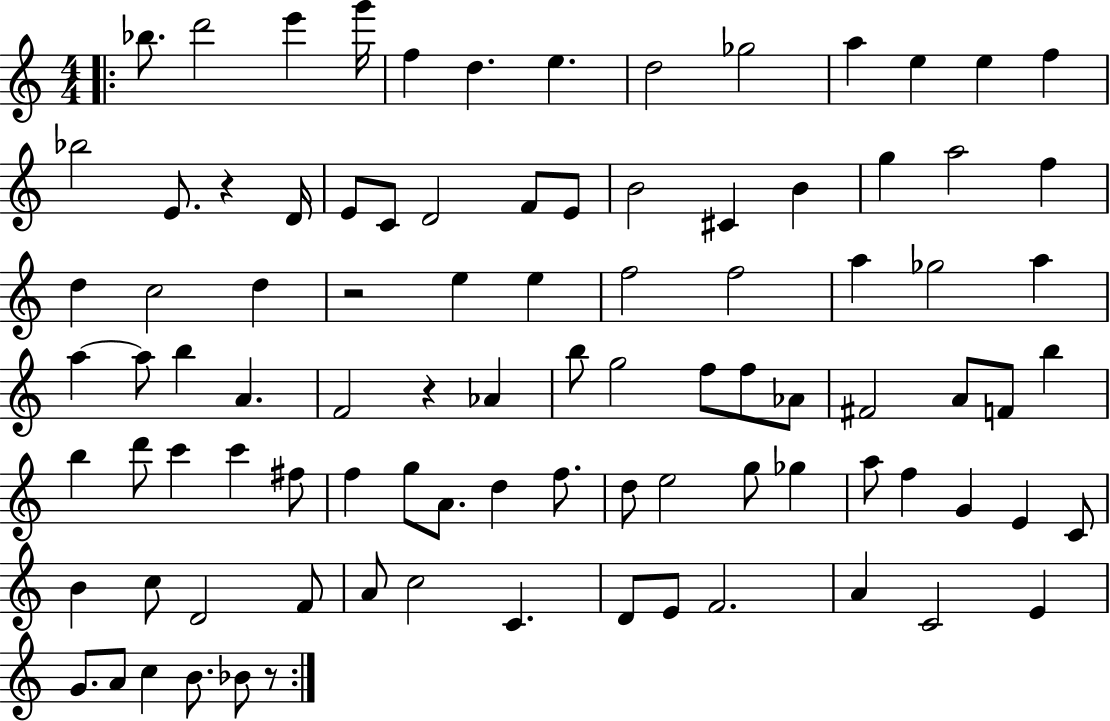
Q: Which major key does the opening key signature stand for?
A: C major